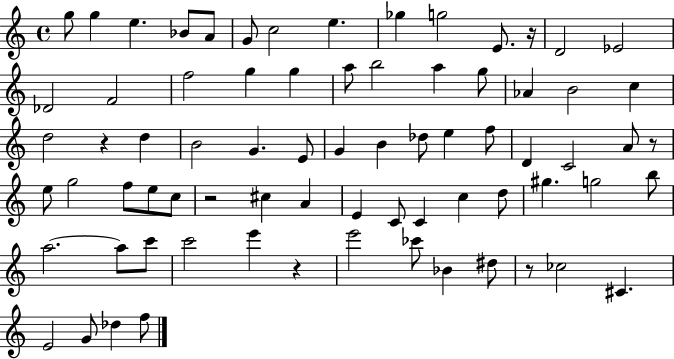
G5/e G5/q E5/q. Bb4/e A4/e G4/e C5/h E5/q. Gb5/q G5/h E4/e. R/s D4/h Eb4/h Db4/h F4/h F5/h G5/q G5/q A5/e B5/h A5/q G5/e Ab4/q B4/h C5/q D5/h R/q D5/q B4/h G4/q. E4/e G4/q B4/q Db5/e E5/q F5/e D4/q C4/h A4/e R/e E5/e G5/h F5/e E5/e C5/e R/h C#5/q A4/q E4/q C4/e C4/q C5/q D5/e G#5/q. G5/h B5/e A5/h. A5/e C6/e C6/h E6/q R/q E6/h Cb6/e Bb4/q D#5/e R/e Cb5/h C#4/q. E4/h G4/e Db5/q F5/e